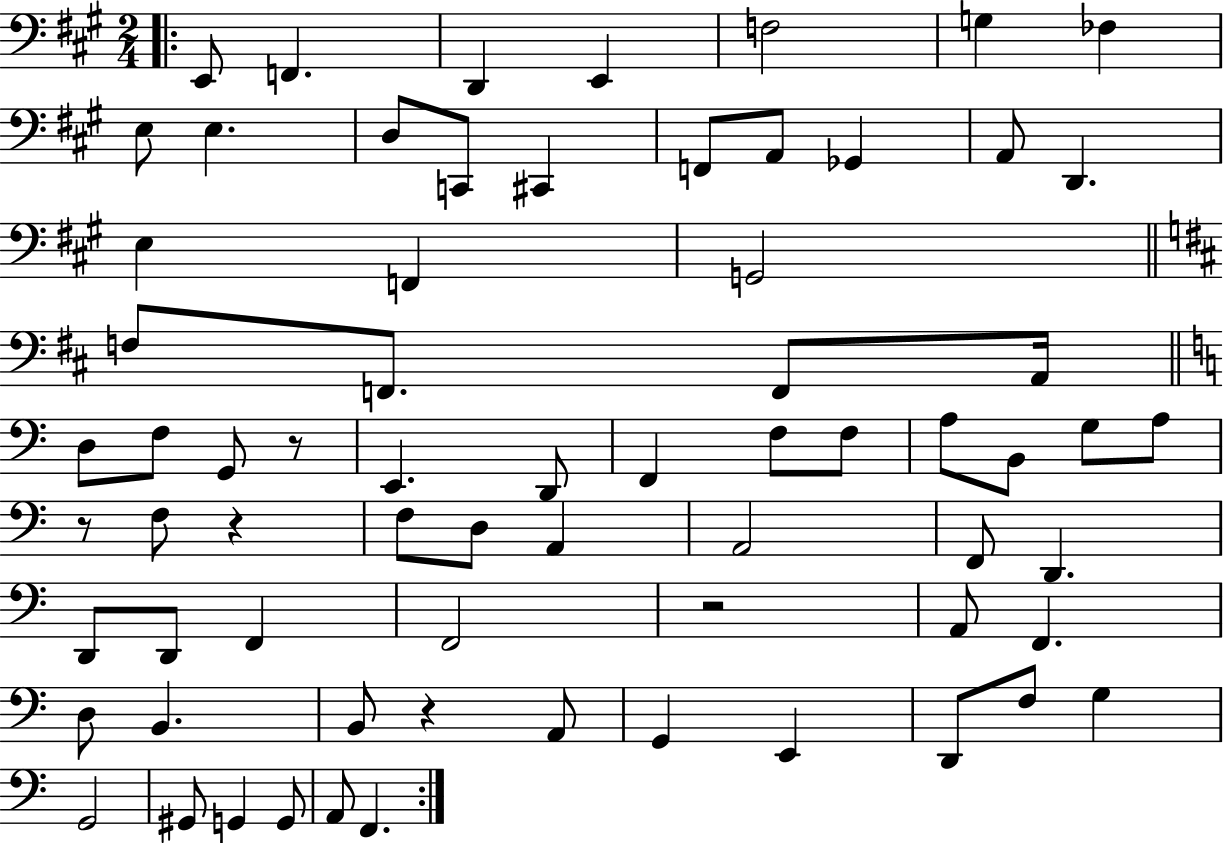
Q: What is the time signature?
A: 2/4